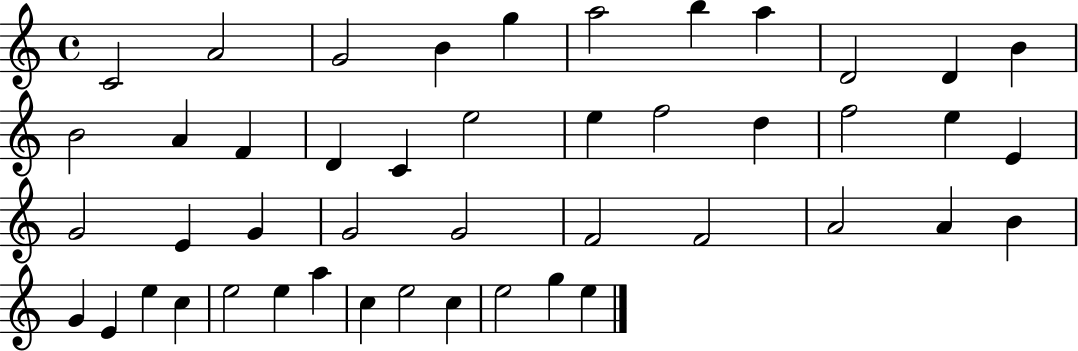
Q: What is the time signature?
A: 4/4